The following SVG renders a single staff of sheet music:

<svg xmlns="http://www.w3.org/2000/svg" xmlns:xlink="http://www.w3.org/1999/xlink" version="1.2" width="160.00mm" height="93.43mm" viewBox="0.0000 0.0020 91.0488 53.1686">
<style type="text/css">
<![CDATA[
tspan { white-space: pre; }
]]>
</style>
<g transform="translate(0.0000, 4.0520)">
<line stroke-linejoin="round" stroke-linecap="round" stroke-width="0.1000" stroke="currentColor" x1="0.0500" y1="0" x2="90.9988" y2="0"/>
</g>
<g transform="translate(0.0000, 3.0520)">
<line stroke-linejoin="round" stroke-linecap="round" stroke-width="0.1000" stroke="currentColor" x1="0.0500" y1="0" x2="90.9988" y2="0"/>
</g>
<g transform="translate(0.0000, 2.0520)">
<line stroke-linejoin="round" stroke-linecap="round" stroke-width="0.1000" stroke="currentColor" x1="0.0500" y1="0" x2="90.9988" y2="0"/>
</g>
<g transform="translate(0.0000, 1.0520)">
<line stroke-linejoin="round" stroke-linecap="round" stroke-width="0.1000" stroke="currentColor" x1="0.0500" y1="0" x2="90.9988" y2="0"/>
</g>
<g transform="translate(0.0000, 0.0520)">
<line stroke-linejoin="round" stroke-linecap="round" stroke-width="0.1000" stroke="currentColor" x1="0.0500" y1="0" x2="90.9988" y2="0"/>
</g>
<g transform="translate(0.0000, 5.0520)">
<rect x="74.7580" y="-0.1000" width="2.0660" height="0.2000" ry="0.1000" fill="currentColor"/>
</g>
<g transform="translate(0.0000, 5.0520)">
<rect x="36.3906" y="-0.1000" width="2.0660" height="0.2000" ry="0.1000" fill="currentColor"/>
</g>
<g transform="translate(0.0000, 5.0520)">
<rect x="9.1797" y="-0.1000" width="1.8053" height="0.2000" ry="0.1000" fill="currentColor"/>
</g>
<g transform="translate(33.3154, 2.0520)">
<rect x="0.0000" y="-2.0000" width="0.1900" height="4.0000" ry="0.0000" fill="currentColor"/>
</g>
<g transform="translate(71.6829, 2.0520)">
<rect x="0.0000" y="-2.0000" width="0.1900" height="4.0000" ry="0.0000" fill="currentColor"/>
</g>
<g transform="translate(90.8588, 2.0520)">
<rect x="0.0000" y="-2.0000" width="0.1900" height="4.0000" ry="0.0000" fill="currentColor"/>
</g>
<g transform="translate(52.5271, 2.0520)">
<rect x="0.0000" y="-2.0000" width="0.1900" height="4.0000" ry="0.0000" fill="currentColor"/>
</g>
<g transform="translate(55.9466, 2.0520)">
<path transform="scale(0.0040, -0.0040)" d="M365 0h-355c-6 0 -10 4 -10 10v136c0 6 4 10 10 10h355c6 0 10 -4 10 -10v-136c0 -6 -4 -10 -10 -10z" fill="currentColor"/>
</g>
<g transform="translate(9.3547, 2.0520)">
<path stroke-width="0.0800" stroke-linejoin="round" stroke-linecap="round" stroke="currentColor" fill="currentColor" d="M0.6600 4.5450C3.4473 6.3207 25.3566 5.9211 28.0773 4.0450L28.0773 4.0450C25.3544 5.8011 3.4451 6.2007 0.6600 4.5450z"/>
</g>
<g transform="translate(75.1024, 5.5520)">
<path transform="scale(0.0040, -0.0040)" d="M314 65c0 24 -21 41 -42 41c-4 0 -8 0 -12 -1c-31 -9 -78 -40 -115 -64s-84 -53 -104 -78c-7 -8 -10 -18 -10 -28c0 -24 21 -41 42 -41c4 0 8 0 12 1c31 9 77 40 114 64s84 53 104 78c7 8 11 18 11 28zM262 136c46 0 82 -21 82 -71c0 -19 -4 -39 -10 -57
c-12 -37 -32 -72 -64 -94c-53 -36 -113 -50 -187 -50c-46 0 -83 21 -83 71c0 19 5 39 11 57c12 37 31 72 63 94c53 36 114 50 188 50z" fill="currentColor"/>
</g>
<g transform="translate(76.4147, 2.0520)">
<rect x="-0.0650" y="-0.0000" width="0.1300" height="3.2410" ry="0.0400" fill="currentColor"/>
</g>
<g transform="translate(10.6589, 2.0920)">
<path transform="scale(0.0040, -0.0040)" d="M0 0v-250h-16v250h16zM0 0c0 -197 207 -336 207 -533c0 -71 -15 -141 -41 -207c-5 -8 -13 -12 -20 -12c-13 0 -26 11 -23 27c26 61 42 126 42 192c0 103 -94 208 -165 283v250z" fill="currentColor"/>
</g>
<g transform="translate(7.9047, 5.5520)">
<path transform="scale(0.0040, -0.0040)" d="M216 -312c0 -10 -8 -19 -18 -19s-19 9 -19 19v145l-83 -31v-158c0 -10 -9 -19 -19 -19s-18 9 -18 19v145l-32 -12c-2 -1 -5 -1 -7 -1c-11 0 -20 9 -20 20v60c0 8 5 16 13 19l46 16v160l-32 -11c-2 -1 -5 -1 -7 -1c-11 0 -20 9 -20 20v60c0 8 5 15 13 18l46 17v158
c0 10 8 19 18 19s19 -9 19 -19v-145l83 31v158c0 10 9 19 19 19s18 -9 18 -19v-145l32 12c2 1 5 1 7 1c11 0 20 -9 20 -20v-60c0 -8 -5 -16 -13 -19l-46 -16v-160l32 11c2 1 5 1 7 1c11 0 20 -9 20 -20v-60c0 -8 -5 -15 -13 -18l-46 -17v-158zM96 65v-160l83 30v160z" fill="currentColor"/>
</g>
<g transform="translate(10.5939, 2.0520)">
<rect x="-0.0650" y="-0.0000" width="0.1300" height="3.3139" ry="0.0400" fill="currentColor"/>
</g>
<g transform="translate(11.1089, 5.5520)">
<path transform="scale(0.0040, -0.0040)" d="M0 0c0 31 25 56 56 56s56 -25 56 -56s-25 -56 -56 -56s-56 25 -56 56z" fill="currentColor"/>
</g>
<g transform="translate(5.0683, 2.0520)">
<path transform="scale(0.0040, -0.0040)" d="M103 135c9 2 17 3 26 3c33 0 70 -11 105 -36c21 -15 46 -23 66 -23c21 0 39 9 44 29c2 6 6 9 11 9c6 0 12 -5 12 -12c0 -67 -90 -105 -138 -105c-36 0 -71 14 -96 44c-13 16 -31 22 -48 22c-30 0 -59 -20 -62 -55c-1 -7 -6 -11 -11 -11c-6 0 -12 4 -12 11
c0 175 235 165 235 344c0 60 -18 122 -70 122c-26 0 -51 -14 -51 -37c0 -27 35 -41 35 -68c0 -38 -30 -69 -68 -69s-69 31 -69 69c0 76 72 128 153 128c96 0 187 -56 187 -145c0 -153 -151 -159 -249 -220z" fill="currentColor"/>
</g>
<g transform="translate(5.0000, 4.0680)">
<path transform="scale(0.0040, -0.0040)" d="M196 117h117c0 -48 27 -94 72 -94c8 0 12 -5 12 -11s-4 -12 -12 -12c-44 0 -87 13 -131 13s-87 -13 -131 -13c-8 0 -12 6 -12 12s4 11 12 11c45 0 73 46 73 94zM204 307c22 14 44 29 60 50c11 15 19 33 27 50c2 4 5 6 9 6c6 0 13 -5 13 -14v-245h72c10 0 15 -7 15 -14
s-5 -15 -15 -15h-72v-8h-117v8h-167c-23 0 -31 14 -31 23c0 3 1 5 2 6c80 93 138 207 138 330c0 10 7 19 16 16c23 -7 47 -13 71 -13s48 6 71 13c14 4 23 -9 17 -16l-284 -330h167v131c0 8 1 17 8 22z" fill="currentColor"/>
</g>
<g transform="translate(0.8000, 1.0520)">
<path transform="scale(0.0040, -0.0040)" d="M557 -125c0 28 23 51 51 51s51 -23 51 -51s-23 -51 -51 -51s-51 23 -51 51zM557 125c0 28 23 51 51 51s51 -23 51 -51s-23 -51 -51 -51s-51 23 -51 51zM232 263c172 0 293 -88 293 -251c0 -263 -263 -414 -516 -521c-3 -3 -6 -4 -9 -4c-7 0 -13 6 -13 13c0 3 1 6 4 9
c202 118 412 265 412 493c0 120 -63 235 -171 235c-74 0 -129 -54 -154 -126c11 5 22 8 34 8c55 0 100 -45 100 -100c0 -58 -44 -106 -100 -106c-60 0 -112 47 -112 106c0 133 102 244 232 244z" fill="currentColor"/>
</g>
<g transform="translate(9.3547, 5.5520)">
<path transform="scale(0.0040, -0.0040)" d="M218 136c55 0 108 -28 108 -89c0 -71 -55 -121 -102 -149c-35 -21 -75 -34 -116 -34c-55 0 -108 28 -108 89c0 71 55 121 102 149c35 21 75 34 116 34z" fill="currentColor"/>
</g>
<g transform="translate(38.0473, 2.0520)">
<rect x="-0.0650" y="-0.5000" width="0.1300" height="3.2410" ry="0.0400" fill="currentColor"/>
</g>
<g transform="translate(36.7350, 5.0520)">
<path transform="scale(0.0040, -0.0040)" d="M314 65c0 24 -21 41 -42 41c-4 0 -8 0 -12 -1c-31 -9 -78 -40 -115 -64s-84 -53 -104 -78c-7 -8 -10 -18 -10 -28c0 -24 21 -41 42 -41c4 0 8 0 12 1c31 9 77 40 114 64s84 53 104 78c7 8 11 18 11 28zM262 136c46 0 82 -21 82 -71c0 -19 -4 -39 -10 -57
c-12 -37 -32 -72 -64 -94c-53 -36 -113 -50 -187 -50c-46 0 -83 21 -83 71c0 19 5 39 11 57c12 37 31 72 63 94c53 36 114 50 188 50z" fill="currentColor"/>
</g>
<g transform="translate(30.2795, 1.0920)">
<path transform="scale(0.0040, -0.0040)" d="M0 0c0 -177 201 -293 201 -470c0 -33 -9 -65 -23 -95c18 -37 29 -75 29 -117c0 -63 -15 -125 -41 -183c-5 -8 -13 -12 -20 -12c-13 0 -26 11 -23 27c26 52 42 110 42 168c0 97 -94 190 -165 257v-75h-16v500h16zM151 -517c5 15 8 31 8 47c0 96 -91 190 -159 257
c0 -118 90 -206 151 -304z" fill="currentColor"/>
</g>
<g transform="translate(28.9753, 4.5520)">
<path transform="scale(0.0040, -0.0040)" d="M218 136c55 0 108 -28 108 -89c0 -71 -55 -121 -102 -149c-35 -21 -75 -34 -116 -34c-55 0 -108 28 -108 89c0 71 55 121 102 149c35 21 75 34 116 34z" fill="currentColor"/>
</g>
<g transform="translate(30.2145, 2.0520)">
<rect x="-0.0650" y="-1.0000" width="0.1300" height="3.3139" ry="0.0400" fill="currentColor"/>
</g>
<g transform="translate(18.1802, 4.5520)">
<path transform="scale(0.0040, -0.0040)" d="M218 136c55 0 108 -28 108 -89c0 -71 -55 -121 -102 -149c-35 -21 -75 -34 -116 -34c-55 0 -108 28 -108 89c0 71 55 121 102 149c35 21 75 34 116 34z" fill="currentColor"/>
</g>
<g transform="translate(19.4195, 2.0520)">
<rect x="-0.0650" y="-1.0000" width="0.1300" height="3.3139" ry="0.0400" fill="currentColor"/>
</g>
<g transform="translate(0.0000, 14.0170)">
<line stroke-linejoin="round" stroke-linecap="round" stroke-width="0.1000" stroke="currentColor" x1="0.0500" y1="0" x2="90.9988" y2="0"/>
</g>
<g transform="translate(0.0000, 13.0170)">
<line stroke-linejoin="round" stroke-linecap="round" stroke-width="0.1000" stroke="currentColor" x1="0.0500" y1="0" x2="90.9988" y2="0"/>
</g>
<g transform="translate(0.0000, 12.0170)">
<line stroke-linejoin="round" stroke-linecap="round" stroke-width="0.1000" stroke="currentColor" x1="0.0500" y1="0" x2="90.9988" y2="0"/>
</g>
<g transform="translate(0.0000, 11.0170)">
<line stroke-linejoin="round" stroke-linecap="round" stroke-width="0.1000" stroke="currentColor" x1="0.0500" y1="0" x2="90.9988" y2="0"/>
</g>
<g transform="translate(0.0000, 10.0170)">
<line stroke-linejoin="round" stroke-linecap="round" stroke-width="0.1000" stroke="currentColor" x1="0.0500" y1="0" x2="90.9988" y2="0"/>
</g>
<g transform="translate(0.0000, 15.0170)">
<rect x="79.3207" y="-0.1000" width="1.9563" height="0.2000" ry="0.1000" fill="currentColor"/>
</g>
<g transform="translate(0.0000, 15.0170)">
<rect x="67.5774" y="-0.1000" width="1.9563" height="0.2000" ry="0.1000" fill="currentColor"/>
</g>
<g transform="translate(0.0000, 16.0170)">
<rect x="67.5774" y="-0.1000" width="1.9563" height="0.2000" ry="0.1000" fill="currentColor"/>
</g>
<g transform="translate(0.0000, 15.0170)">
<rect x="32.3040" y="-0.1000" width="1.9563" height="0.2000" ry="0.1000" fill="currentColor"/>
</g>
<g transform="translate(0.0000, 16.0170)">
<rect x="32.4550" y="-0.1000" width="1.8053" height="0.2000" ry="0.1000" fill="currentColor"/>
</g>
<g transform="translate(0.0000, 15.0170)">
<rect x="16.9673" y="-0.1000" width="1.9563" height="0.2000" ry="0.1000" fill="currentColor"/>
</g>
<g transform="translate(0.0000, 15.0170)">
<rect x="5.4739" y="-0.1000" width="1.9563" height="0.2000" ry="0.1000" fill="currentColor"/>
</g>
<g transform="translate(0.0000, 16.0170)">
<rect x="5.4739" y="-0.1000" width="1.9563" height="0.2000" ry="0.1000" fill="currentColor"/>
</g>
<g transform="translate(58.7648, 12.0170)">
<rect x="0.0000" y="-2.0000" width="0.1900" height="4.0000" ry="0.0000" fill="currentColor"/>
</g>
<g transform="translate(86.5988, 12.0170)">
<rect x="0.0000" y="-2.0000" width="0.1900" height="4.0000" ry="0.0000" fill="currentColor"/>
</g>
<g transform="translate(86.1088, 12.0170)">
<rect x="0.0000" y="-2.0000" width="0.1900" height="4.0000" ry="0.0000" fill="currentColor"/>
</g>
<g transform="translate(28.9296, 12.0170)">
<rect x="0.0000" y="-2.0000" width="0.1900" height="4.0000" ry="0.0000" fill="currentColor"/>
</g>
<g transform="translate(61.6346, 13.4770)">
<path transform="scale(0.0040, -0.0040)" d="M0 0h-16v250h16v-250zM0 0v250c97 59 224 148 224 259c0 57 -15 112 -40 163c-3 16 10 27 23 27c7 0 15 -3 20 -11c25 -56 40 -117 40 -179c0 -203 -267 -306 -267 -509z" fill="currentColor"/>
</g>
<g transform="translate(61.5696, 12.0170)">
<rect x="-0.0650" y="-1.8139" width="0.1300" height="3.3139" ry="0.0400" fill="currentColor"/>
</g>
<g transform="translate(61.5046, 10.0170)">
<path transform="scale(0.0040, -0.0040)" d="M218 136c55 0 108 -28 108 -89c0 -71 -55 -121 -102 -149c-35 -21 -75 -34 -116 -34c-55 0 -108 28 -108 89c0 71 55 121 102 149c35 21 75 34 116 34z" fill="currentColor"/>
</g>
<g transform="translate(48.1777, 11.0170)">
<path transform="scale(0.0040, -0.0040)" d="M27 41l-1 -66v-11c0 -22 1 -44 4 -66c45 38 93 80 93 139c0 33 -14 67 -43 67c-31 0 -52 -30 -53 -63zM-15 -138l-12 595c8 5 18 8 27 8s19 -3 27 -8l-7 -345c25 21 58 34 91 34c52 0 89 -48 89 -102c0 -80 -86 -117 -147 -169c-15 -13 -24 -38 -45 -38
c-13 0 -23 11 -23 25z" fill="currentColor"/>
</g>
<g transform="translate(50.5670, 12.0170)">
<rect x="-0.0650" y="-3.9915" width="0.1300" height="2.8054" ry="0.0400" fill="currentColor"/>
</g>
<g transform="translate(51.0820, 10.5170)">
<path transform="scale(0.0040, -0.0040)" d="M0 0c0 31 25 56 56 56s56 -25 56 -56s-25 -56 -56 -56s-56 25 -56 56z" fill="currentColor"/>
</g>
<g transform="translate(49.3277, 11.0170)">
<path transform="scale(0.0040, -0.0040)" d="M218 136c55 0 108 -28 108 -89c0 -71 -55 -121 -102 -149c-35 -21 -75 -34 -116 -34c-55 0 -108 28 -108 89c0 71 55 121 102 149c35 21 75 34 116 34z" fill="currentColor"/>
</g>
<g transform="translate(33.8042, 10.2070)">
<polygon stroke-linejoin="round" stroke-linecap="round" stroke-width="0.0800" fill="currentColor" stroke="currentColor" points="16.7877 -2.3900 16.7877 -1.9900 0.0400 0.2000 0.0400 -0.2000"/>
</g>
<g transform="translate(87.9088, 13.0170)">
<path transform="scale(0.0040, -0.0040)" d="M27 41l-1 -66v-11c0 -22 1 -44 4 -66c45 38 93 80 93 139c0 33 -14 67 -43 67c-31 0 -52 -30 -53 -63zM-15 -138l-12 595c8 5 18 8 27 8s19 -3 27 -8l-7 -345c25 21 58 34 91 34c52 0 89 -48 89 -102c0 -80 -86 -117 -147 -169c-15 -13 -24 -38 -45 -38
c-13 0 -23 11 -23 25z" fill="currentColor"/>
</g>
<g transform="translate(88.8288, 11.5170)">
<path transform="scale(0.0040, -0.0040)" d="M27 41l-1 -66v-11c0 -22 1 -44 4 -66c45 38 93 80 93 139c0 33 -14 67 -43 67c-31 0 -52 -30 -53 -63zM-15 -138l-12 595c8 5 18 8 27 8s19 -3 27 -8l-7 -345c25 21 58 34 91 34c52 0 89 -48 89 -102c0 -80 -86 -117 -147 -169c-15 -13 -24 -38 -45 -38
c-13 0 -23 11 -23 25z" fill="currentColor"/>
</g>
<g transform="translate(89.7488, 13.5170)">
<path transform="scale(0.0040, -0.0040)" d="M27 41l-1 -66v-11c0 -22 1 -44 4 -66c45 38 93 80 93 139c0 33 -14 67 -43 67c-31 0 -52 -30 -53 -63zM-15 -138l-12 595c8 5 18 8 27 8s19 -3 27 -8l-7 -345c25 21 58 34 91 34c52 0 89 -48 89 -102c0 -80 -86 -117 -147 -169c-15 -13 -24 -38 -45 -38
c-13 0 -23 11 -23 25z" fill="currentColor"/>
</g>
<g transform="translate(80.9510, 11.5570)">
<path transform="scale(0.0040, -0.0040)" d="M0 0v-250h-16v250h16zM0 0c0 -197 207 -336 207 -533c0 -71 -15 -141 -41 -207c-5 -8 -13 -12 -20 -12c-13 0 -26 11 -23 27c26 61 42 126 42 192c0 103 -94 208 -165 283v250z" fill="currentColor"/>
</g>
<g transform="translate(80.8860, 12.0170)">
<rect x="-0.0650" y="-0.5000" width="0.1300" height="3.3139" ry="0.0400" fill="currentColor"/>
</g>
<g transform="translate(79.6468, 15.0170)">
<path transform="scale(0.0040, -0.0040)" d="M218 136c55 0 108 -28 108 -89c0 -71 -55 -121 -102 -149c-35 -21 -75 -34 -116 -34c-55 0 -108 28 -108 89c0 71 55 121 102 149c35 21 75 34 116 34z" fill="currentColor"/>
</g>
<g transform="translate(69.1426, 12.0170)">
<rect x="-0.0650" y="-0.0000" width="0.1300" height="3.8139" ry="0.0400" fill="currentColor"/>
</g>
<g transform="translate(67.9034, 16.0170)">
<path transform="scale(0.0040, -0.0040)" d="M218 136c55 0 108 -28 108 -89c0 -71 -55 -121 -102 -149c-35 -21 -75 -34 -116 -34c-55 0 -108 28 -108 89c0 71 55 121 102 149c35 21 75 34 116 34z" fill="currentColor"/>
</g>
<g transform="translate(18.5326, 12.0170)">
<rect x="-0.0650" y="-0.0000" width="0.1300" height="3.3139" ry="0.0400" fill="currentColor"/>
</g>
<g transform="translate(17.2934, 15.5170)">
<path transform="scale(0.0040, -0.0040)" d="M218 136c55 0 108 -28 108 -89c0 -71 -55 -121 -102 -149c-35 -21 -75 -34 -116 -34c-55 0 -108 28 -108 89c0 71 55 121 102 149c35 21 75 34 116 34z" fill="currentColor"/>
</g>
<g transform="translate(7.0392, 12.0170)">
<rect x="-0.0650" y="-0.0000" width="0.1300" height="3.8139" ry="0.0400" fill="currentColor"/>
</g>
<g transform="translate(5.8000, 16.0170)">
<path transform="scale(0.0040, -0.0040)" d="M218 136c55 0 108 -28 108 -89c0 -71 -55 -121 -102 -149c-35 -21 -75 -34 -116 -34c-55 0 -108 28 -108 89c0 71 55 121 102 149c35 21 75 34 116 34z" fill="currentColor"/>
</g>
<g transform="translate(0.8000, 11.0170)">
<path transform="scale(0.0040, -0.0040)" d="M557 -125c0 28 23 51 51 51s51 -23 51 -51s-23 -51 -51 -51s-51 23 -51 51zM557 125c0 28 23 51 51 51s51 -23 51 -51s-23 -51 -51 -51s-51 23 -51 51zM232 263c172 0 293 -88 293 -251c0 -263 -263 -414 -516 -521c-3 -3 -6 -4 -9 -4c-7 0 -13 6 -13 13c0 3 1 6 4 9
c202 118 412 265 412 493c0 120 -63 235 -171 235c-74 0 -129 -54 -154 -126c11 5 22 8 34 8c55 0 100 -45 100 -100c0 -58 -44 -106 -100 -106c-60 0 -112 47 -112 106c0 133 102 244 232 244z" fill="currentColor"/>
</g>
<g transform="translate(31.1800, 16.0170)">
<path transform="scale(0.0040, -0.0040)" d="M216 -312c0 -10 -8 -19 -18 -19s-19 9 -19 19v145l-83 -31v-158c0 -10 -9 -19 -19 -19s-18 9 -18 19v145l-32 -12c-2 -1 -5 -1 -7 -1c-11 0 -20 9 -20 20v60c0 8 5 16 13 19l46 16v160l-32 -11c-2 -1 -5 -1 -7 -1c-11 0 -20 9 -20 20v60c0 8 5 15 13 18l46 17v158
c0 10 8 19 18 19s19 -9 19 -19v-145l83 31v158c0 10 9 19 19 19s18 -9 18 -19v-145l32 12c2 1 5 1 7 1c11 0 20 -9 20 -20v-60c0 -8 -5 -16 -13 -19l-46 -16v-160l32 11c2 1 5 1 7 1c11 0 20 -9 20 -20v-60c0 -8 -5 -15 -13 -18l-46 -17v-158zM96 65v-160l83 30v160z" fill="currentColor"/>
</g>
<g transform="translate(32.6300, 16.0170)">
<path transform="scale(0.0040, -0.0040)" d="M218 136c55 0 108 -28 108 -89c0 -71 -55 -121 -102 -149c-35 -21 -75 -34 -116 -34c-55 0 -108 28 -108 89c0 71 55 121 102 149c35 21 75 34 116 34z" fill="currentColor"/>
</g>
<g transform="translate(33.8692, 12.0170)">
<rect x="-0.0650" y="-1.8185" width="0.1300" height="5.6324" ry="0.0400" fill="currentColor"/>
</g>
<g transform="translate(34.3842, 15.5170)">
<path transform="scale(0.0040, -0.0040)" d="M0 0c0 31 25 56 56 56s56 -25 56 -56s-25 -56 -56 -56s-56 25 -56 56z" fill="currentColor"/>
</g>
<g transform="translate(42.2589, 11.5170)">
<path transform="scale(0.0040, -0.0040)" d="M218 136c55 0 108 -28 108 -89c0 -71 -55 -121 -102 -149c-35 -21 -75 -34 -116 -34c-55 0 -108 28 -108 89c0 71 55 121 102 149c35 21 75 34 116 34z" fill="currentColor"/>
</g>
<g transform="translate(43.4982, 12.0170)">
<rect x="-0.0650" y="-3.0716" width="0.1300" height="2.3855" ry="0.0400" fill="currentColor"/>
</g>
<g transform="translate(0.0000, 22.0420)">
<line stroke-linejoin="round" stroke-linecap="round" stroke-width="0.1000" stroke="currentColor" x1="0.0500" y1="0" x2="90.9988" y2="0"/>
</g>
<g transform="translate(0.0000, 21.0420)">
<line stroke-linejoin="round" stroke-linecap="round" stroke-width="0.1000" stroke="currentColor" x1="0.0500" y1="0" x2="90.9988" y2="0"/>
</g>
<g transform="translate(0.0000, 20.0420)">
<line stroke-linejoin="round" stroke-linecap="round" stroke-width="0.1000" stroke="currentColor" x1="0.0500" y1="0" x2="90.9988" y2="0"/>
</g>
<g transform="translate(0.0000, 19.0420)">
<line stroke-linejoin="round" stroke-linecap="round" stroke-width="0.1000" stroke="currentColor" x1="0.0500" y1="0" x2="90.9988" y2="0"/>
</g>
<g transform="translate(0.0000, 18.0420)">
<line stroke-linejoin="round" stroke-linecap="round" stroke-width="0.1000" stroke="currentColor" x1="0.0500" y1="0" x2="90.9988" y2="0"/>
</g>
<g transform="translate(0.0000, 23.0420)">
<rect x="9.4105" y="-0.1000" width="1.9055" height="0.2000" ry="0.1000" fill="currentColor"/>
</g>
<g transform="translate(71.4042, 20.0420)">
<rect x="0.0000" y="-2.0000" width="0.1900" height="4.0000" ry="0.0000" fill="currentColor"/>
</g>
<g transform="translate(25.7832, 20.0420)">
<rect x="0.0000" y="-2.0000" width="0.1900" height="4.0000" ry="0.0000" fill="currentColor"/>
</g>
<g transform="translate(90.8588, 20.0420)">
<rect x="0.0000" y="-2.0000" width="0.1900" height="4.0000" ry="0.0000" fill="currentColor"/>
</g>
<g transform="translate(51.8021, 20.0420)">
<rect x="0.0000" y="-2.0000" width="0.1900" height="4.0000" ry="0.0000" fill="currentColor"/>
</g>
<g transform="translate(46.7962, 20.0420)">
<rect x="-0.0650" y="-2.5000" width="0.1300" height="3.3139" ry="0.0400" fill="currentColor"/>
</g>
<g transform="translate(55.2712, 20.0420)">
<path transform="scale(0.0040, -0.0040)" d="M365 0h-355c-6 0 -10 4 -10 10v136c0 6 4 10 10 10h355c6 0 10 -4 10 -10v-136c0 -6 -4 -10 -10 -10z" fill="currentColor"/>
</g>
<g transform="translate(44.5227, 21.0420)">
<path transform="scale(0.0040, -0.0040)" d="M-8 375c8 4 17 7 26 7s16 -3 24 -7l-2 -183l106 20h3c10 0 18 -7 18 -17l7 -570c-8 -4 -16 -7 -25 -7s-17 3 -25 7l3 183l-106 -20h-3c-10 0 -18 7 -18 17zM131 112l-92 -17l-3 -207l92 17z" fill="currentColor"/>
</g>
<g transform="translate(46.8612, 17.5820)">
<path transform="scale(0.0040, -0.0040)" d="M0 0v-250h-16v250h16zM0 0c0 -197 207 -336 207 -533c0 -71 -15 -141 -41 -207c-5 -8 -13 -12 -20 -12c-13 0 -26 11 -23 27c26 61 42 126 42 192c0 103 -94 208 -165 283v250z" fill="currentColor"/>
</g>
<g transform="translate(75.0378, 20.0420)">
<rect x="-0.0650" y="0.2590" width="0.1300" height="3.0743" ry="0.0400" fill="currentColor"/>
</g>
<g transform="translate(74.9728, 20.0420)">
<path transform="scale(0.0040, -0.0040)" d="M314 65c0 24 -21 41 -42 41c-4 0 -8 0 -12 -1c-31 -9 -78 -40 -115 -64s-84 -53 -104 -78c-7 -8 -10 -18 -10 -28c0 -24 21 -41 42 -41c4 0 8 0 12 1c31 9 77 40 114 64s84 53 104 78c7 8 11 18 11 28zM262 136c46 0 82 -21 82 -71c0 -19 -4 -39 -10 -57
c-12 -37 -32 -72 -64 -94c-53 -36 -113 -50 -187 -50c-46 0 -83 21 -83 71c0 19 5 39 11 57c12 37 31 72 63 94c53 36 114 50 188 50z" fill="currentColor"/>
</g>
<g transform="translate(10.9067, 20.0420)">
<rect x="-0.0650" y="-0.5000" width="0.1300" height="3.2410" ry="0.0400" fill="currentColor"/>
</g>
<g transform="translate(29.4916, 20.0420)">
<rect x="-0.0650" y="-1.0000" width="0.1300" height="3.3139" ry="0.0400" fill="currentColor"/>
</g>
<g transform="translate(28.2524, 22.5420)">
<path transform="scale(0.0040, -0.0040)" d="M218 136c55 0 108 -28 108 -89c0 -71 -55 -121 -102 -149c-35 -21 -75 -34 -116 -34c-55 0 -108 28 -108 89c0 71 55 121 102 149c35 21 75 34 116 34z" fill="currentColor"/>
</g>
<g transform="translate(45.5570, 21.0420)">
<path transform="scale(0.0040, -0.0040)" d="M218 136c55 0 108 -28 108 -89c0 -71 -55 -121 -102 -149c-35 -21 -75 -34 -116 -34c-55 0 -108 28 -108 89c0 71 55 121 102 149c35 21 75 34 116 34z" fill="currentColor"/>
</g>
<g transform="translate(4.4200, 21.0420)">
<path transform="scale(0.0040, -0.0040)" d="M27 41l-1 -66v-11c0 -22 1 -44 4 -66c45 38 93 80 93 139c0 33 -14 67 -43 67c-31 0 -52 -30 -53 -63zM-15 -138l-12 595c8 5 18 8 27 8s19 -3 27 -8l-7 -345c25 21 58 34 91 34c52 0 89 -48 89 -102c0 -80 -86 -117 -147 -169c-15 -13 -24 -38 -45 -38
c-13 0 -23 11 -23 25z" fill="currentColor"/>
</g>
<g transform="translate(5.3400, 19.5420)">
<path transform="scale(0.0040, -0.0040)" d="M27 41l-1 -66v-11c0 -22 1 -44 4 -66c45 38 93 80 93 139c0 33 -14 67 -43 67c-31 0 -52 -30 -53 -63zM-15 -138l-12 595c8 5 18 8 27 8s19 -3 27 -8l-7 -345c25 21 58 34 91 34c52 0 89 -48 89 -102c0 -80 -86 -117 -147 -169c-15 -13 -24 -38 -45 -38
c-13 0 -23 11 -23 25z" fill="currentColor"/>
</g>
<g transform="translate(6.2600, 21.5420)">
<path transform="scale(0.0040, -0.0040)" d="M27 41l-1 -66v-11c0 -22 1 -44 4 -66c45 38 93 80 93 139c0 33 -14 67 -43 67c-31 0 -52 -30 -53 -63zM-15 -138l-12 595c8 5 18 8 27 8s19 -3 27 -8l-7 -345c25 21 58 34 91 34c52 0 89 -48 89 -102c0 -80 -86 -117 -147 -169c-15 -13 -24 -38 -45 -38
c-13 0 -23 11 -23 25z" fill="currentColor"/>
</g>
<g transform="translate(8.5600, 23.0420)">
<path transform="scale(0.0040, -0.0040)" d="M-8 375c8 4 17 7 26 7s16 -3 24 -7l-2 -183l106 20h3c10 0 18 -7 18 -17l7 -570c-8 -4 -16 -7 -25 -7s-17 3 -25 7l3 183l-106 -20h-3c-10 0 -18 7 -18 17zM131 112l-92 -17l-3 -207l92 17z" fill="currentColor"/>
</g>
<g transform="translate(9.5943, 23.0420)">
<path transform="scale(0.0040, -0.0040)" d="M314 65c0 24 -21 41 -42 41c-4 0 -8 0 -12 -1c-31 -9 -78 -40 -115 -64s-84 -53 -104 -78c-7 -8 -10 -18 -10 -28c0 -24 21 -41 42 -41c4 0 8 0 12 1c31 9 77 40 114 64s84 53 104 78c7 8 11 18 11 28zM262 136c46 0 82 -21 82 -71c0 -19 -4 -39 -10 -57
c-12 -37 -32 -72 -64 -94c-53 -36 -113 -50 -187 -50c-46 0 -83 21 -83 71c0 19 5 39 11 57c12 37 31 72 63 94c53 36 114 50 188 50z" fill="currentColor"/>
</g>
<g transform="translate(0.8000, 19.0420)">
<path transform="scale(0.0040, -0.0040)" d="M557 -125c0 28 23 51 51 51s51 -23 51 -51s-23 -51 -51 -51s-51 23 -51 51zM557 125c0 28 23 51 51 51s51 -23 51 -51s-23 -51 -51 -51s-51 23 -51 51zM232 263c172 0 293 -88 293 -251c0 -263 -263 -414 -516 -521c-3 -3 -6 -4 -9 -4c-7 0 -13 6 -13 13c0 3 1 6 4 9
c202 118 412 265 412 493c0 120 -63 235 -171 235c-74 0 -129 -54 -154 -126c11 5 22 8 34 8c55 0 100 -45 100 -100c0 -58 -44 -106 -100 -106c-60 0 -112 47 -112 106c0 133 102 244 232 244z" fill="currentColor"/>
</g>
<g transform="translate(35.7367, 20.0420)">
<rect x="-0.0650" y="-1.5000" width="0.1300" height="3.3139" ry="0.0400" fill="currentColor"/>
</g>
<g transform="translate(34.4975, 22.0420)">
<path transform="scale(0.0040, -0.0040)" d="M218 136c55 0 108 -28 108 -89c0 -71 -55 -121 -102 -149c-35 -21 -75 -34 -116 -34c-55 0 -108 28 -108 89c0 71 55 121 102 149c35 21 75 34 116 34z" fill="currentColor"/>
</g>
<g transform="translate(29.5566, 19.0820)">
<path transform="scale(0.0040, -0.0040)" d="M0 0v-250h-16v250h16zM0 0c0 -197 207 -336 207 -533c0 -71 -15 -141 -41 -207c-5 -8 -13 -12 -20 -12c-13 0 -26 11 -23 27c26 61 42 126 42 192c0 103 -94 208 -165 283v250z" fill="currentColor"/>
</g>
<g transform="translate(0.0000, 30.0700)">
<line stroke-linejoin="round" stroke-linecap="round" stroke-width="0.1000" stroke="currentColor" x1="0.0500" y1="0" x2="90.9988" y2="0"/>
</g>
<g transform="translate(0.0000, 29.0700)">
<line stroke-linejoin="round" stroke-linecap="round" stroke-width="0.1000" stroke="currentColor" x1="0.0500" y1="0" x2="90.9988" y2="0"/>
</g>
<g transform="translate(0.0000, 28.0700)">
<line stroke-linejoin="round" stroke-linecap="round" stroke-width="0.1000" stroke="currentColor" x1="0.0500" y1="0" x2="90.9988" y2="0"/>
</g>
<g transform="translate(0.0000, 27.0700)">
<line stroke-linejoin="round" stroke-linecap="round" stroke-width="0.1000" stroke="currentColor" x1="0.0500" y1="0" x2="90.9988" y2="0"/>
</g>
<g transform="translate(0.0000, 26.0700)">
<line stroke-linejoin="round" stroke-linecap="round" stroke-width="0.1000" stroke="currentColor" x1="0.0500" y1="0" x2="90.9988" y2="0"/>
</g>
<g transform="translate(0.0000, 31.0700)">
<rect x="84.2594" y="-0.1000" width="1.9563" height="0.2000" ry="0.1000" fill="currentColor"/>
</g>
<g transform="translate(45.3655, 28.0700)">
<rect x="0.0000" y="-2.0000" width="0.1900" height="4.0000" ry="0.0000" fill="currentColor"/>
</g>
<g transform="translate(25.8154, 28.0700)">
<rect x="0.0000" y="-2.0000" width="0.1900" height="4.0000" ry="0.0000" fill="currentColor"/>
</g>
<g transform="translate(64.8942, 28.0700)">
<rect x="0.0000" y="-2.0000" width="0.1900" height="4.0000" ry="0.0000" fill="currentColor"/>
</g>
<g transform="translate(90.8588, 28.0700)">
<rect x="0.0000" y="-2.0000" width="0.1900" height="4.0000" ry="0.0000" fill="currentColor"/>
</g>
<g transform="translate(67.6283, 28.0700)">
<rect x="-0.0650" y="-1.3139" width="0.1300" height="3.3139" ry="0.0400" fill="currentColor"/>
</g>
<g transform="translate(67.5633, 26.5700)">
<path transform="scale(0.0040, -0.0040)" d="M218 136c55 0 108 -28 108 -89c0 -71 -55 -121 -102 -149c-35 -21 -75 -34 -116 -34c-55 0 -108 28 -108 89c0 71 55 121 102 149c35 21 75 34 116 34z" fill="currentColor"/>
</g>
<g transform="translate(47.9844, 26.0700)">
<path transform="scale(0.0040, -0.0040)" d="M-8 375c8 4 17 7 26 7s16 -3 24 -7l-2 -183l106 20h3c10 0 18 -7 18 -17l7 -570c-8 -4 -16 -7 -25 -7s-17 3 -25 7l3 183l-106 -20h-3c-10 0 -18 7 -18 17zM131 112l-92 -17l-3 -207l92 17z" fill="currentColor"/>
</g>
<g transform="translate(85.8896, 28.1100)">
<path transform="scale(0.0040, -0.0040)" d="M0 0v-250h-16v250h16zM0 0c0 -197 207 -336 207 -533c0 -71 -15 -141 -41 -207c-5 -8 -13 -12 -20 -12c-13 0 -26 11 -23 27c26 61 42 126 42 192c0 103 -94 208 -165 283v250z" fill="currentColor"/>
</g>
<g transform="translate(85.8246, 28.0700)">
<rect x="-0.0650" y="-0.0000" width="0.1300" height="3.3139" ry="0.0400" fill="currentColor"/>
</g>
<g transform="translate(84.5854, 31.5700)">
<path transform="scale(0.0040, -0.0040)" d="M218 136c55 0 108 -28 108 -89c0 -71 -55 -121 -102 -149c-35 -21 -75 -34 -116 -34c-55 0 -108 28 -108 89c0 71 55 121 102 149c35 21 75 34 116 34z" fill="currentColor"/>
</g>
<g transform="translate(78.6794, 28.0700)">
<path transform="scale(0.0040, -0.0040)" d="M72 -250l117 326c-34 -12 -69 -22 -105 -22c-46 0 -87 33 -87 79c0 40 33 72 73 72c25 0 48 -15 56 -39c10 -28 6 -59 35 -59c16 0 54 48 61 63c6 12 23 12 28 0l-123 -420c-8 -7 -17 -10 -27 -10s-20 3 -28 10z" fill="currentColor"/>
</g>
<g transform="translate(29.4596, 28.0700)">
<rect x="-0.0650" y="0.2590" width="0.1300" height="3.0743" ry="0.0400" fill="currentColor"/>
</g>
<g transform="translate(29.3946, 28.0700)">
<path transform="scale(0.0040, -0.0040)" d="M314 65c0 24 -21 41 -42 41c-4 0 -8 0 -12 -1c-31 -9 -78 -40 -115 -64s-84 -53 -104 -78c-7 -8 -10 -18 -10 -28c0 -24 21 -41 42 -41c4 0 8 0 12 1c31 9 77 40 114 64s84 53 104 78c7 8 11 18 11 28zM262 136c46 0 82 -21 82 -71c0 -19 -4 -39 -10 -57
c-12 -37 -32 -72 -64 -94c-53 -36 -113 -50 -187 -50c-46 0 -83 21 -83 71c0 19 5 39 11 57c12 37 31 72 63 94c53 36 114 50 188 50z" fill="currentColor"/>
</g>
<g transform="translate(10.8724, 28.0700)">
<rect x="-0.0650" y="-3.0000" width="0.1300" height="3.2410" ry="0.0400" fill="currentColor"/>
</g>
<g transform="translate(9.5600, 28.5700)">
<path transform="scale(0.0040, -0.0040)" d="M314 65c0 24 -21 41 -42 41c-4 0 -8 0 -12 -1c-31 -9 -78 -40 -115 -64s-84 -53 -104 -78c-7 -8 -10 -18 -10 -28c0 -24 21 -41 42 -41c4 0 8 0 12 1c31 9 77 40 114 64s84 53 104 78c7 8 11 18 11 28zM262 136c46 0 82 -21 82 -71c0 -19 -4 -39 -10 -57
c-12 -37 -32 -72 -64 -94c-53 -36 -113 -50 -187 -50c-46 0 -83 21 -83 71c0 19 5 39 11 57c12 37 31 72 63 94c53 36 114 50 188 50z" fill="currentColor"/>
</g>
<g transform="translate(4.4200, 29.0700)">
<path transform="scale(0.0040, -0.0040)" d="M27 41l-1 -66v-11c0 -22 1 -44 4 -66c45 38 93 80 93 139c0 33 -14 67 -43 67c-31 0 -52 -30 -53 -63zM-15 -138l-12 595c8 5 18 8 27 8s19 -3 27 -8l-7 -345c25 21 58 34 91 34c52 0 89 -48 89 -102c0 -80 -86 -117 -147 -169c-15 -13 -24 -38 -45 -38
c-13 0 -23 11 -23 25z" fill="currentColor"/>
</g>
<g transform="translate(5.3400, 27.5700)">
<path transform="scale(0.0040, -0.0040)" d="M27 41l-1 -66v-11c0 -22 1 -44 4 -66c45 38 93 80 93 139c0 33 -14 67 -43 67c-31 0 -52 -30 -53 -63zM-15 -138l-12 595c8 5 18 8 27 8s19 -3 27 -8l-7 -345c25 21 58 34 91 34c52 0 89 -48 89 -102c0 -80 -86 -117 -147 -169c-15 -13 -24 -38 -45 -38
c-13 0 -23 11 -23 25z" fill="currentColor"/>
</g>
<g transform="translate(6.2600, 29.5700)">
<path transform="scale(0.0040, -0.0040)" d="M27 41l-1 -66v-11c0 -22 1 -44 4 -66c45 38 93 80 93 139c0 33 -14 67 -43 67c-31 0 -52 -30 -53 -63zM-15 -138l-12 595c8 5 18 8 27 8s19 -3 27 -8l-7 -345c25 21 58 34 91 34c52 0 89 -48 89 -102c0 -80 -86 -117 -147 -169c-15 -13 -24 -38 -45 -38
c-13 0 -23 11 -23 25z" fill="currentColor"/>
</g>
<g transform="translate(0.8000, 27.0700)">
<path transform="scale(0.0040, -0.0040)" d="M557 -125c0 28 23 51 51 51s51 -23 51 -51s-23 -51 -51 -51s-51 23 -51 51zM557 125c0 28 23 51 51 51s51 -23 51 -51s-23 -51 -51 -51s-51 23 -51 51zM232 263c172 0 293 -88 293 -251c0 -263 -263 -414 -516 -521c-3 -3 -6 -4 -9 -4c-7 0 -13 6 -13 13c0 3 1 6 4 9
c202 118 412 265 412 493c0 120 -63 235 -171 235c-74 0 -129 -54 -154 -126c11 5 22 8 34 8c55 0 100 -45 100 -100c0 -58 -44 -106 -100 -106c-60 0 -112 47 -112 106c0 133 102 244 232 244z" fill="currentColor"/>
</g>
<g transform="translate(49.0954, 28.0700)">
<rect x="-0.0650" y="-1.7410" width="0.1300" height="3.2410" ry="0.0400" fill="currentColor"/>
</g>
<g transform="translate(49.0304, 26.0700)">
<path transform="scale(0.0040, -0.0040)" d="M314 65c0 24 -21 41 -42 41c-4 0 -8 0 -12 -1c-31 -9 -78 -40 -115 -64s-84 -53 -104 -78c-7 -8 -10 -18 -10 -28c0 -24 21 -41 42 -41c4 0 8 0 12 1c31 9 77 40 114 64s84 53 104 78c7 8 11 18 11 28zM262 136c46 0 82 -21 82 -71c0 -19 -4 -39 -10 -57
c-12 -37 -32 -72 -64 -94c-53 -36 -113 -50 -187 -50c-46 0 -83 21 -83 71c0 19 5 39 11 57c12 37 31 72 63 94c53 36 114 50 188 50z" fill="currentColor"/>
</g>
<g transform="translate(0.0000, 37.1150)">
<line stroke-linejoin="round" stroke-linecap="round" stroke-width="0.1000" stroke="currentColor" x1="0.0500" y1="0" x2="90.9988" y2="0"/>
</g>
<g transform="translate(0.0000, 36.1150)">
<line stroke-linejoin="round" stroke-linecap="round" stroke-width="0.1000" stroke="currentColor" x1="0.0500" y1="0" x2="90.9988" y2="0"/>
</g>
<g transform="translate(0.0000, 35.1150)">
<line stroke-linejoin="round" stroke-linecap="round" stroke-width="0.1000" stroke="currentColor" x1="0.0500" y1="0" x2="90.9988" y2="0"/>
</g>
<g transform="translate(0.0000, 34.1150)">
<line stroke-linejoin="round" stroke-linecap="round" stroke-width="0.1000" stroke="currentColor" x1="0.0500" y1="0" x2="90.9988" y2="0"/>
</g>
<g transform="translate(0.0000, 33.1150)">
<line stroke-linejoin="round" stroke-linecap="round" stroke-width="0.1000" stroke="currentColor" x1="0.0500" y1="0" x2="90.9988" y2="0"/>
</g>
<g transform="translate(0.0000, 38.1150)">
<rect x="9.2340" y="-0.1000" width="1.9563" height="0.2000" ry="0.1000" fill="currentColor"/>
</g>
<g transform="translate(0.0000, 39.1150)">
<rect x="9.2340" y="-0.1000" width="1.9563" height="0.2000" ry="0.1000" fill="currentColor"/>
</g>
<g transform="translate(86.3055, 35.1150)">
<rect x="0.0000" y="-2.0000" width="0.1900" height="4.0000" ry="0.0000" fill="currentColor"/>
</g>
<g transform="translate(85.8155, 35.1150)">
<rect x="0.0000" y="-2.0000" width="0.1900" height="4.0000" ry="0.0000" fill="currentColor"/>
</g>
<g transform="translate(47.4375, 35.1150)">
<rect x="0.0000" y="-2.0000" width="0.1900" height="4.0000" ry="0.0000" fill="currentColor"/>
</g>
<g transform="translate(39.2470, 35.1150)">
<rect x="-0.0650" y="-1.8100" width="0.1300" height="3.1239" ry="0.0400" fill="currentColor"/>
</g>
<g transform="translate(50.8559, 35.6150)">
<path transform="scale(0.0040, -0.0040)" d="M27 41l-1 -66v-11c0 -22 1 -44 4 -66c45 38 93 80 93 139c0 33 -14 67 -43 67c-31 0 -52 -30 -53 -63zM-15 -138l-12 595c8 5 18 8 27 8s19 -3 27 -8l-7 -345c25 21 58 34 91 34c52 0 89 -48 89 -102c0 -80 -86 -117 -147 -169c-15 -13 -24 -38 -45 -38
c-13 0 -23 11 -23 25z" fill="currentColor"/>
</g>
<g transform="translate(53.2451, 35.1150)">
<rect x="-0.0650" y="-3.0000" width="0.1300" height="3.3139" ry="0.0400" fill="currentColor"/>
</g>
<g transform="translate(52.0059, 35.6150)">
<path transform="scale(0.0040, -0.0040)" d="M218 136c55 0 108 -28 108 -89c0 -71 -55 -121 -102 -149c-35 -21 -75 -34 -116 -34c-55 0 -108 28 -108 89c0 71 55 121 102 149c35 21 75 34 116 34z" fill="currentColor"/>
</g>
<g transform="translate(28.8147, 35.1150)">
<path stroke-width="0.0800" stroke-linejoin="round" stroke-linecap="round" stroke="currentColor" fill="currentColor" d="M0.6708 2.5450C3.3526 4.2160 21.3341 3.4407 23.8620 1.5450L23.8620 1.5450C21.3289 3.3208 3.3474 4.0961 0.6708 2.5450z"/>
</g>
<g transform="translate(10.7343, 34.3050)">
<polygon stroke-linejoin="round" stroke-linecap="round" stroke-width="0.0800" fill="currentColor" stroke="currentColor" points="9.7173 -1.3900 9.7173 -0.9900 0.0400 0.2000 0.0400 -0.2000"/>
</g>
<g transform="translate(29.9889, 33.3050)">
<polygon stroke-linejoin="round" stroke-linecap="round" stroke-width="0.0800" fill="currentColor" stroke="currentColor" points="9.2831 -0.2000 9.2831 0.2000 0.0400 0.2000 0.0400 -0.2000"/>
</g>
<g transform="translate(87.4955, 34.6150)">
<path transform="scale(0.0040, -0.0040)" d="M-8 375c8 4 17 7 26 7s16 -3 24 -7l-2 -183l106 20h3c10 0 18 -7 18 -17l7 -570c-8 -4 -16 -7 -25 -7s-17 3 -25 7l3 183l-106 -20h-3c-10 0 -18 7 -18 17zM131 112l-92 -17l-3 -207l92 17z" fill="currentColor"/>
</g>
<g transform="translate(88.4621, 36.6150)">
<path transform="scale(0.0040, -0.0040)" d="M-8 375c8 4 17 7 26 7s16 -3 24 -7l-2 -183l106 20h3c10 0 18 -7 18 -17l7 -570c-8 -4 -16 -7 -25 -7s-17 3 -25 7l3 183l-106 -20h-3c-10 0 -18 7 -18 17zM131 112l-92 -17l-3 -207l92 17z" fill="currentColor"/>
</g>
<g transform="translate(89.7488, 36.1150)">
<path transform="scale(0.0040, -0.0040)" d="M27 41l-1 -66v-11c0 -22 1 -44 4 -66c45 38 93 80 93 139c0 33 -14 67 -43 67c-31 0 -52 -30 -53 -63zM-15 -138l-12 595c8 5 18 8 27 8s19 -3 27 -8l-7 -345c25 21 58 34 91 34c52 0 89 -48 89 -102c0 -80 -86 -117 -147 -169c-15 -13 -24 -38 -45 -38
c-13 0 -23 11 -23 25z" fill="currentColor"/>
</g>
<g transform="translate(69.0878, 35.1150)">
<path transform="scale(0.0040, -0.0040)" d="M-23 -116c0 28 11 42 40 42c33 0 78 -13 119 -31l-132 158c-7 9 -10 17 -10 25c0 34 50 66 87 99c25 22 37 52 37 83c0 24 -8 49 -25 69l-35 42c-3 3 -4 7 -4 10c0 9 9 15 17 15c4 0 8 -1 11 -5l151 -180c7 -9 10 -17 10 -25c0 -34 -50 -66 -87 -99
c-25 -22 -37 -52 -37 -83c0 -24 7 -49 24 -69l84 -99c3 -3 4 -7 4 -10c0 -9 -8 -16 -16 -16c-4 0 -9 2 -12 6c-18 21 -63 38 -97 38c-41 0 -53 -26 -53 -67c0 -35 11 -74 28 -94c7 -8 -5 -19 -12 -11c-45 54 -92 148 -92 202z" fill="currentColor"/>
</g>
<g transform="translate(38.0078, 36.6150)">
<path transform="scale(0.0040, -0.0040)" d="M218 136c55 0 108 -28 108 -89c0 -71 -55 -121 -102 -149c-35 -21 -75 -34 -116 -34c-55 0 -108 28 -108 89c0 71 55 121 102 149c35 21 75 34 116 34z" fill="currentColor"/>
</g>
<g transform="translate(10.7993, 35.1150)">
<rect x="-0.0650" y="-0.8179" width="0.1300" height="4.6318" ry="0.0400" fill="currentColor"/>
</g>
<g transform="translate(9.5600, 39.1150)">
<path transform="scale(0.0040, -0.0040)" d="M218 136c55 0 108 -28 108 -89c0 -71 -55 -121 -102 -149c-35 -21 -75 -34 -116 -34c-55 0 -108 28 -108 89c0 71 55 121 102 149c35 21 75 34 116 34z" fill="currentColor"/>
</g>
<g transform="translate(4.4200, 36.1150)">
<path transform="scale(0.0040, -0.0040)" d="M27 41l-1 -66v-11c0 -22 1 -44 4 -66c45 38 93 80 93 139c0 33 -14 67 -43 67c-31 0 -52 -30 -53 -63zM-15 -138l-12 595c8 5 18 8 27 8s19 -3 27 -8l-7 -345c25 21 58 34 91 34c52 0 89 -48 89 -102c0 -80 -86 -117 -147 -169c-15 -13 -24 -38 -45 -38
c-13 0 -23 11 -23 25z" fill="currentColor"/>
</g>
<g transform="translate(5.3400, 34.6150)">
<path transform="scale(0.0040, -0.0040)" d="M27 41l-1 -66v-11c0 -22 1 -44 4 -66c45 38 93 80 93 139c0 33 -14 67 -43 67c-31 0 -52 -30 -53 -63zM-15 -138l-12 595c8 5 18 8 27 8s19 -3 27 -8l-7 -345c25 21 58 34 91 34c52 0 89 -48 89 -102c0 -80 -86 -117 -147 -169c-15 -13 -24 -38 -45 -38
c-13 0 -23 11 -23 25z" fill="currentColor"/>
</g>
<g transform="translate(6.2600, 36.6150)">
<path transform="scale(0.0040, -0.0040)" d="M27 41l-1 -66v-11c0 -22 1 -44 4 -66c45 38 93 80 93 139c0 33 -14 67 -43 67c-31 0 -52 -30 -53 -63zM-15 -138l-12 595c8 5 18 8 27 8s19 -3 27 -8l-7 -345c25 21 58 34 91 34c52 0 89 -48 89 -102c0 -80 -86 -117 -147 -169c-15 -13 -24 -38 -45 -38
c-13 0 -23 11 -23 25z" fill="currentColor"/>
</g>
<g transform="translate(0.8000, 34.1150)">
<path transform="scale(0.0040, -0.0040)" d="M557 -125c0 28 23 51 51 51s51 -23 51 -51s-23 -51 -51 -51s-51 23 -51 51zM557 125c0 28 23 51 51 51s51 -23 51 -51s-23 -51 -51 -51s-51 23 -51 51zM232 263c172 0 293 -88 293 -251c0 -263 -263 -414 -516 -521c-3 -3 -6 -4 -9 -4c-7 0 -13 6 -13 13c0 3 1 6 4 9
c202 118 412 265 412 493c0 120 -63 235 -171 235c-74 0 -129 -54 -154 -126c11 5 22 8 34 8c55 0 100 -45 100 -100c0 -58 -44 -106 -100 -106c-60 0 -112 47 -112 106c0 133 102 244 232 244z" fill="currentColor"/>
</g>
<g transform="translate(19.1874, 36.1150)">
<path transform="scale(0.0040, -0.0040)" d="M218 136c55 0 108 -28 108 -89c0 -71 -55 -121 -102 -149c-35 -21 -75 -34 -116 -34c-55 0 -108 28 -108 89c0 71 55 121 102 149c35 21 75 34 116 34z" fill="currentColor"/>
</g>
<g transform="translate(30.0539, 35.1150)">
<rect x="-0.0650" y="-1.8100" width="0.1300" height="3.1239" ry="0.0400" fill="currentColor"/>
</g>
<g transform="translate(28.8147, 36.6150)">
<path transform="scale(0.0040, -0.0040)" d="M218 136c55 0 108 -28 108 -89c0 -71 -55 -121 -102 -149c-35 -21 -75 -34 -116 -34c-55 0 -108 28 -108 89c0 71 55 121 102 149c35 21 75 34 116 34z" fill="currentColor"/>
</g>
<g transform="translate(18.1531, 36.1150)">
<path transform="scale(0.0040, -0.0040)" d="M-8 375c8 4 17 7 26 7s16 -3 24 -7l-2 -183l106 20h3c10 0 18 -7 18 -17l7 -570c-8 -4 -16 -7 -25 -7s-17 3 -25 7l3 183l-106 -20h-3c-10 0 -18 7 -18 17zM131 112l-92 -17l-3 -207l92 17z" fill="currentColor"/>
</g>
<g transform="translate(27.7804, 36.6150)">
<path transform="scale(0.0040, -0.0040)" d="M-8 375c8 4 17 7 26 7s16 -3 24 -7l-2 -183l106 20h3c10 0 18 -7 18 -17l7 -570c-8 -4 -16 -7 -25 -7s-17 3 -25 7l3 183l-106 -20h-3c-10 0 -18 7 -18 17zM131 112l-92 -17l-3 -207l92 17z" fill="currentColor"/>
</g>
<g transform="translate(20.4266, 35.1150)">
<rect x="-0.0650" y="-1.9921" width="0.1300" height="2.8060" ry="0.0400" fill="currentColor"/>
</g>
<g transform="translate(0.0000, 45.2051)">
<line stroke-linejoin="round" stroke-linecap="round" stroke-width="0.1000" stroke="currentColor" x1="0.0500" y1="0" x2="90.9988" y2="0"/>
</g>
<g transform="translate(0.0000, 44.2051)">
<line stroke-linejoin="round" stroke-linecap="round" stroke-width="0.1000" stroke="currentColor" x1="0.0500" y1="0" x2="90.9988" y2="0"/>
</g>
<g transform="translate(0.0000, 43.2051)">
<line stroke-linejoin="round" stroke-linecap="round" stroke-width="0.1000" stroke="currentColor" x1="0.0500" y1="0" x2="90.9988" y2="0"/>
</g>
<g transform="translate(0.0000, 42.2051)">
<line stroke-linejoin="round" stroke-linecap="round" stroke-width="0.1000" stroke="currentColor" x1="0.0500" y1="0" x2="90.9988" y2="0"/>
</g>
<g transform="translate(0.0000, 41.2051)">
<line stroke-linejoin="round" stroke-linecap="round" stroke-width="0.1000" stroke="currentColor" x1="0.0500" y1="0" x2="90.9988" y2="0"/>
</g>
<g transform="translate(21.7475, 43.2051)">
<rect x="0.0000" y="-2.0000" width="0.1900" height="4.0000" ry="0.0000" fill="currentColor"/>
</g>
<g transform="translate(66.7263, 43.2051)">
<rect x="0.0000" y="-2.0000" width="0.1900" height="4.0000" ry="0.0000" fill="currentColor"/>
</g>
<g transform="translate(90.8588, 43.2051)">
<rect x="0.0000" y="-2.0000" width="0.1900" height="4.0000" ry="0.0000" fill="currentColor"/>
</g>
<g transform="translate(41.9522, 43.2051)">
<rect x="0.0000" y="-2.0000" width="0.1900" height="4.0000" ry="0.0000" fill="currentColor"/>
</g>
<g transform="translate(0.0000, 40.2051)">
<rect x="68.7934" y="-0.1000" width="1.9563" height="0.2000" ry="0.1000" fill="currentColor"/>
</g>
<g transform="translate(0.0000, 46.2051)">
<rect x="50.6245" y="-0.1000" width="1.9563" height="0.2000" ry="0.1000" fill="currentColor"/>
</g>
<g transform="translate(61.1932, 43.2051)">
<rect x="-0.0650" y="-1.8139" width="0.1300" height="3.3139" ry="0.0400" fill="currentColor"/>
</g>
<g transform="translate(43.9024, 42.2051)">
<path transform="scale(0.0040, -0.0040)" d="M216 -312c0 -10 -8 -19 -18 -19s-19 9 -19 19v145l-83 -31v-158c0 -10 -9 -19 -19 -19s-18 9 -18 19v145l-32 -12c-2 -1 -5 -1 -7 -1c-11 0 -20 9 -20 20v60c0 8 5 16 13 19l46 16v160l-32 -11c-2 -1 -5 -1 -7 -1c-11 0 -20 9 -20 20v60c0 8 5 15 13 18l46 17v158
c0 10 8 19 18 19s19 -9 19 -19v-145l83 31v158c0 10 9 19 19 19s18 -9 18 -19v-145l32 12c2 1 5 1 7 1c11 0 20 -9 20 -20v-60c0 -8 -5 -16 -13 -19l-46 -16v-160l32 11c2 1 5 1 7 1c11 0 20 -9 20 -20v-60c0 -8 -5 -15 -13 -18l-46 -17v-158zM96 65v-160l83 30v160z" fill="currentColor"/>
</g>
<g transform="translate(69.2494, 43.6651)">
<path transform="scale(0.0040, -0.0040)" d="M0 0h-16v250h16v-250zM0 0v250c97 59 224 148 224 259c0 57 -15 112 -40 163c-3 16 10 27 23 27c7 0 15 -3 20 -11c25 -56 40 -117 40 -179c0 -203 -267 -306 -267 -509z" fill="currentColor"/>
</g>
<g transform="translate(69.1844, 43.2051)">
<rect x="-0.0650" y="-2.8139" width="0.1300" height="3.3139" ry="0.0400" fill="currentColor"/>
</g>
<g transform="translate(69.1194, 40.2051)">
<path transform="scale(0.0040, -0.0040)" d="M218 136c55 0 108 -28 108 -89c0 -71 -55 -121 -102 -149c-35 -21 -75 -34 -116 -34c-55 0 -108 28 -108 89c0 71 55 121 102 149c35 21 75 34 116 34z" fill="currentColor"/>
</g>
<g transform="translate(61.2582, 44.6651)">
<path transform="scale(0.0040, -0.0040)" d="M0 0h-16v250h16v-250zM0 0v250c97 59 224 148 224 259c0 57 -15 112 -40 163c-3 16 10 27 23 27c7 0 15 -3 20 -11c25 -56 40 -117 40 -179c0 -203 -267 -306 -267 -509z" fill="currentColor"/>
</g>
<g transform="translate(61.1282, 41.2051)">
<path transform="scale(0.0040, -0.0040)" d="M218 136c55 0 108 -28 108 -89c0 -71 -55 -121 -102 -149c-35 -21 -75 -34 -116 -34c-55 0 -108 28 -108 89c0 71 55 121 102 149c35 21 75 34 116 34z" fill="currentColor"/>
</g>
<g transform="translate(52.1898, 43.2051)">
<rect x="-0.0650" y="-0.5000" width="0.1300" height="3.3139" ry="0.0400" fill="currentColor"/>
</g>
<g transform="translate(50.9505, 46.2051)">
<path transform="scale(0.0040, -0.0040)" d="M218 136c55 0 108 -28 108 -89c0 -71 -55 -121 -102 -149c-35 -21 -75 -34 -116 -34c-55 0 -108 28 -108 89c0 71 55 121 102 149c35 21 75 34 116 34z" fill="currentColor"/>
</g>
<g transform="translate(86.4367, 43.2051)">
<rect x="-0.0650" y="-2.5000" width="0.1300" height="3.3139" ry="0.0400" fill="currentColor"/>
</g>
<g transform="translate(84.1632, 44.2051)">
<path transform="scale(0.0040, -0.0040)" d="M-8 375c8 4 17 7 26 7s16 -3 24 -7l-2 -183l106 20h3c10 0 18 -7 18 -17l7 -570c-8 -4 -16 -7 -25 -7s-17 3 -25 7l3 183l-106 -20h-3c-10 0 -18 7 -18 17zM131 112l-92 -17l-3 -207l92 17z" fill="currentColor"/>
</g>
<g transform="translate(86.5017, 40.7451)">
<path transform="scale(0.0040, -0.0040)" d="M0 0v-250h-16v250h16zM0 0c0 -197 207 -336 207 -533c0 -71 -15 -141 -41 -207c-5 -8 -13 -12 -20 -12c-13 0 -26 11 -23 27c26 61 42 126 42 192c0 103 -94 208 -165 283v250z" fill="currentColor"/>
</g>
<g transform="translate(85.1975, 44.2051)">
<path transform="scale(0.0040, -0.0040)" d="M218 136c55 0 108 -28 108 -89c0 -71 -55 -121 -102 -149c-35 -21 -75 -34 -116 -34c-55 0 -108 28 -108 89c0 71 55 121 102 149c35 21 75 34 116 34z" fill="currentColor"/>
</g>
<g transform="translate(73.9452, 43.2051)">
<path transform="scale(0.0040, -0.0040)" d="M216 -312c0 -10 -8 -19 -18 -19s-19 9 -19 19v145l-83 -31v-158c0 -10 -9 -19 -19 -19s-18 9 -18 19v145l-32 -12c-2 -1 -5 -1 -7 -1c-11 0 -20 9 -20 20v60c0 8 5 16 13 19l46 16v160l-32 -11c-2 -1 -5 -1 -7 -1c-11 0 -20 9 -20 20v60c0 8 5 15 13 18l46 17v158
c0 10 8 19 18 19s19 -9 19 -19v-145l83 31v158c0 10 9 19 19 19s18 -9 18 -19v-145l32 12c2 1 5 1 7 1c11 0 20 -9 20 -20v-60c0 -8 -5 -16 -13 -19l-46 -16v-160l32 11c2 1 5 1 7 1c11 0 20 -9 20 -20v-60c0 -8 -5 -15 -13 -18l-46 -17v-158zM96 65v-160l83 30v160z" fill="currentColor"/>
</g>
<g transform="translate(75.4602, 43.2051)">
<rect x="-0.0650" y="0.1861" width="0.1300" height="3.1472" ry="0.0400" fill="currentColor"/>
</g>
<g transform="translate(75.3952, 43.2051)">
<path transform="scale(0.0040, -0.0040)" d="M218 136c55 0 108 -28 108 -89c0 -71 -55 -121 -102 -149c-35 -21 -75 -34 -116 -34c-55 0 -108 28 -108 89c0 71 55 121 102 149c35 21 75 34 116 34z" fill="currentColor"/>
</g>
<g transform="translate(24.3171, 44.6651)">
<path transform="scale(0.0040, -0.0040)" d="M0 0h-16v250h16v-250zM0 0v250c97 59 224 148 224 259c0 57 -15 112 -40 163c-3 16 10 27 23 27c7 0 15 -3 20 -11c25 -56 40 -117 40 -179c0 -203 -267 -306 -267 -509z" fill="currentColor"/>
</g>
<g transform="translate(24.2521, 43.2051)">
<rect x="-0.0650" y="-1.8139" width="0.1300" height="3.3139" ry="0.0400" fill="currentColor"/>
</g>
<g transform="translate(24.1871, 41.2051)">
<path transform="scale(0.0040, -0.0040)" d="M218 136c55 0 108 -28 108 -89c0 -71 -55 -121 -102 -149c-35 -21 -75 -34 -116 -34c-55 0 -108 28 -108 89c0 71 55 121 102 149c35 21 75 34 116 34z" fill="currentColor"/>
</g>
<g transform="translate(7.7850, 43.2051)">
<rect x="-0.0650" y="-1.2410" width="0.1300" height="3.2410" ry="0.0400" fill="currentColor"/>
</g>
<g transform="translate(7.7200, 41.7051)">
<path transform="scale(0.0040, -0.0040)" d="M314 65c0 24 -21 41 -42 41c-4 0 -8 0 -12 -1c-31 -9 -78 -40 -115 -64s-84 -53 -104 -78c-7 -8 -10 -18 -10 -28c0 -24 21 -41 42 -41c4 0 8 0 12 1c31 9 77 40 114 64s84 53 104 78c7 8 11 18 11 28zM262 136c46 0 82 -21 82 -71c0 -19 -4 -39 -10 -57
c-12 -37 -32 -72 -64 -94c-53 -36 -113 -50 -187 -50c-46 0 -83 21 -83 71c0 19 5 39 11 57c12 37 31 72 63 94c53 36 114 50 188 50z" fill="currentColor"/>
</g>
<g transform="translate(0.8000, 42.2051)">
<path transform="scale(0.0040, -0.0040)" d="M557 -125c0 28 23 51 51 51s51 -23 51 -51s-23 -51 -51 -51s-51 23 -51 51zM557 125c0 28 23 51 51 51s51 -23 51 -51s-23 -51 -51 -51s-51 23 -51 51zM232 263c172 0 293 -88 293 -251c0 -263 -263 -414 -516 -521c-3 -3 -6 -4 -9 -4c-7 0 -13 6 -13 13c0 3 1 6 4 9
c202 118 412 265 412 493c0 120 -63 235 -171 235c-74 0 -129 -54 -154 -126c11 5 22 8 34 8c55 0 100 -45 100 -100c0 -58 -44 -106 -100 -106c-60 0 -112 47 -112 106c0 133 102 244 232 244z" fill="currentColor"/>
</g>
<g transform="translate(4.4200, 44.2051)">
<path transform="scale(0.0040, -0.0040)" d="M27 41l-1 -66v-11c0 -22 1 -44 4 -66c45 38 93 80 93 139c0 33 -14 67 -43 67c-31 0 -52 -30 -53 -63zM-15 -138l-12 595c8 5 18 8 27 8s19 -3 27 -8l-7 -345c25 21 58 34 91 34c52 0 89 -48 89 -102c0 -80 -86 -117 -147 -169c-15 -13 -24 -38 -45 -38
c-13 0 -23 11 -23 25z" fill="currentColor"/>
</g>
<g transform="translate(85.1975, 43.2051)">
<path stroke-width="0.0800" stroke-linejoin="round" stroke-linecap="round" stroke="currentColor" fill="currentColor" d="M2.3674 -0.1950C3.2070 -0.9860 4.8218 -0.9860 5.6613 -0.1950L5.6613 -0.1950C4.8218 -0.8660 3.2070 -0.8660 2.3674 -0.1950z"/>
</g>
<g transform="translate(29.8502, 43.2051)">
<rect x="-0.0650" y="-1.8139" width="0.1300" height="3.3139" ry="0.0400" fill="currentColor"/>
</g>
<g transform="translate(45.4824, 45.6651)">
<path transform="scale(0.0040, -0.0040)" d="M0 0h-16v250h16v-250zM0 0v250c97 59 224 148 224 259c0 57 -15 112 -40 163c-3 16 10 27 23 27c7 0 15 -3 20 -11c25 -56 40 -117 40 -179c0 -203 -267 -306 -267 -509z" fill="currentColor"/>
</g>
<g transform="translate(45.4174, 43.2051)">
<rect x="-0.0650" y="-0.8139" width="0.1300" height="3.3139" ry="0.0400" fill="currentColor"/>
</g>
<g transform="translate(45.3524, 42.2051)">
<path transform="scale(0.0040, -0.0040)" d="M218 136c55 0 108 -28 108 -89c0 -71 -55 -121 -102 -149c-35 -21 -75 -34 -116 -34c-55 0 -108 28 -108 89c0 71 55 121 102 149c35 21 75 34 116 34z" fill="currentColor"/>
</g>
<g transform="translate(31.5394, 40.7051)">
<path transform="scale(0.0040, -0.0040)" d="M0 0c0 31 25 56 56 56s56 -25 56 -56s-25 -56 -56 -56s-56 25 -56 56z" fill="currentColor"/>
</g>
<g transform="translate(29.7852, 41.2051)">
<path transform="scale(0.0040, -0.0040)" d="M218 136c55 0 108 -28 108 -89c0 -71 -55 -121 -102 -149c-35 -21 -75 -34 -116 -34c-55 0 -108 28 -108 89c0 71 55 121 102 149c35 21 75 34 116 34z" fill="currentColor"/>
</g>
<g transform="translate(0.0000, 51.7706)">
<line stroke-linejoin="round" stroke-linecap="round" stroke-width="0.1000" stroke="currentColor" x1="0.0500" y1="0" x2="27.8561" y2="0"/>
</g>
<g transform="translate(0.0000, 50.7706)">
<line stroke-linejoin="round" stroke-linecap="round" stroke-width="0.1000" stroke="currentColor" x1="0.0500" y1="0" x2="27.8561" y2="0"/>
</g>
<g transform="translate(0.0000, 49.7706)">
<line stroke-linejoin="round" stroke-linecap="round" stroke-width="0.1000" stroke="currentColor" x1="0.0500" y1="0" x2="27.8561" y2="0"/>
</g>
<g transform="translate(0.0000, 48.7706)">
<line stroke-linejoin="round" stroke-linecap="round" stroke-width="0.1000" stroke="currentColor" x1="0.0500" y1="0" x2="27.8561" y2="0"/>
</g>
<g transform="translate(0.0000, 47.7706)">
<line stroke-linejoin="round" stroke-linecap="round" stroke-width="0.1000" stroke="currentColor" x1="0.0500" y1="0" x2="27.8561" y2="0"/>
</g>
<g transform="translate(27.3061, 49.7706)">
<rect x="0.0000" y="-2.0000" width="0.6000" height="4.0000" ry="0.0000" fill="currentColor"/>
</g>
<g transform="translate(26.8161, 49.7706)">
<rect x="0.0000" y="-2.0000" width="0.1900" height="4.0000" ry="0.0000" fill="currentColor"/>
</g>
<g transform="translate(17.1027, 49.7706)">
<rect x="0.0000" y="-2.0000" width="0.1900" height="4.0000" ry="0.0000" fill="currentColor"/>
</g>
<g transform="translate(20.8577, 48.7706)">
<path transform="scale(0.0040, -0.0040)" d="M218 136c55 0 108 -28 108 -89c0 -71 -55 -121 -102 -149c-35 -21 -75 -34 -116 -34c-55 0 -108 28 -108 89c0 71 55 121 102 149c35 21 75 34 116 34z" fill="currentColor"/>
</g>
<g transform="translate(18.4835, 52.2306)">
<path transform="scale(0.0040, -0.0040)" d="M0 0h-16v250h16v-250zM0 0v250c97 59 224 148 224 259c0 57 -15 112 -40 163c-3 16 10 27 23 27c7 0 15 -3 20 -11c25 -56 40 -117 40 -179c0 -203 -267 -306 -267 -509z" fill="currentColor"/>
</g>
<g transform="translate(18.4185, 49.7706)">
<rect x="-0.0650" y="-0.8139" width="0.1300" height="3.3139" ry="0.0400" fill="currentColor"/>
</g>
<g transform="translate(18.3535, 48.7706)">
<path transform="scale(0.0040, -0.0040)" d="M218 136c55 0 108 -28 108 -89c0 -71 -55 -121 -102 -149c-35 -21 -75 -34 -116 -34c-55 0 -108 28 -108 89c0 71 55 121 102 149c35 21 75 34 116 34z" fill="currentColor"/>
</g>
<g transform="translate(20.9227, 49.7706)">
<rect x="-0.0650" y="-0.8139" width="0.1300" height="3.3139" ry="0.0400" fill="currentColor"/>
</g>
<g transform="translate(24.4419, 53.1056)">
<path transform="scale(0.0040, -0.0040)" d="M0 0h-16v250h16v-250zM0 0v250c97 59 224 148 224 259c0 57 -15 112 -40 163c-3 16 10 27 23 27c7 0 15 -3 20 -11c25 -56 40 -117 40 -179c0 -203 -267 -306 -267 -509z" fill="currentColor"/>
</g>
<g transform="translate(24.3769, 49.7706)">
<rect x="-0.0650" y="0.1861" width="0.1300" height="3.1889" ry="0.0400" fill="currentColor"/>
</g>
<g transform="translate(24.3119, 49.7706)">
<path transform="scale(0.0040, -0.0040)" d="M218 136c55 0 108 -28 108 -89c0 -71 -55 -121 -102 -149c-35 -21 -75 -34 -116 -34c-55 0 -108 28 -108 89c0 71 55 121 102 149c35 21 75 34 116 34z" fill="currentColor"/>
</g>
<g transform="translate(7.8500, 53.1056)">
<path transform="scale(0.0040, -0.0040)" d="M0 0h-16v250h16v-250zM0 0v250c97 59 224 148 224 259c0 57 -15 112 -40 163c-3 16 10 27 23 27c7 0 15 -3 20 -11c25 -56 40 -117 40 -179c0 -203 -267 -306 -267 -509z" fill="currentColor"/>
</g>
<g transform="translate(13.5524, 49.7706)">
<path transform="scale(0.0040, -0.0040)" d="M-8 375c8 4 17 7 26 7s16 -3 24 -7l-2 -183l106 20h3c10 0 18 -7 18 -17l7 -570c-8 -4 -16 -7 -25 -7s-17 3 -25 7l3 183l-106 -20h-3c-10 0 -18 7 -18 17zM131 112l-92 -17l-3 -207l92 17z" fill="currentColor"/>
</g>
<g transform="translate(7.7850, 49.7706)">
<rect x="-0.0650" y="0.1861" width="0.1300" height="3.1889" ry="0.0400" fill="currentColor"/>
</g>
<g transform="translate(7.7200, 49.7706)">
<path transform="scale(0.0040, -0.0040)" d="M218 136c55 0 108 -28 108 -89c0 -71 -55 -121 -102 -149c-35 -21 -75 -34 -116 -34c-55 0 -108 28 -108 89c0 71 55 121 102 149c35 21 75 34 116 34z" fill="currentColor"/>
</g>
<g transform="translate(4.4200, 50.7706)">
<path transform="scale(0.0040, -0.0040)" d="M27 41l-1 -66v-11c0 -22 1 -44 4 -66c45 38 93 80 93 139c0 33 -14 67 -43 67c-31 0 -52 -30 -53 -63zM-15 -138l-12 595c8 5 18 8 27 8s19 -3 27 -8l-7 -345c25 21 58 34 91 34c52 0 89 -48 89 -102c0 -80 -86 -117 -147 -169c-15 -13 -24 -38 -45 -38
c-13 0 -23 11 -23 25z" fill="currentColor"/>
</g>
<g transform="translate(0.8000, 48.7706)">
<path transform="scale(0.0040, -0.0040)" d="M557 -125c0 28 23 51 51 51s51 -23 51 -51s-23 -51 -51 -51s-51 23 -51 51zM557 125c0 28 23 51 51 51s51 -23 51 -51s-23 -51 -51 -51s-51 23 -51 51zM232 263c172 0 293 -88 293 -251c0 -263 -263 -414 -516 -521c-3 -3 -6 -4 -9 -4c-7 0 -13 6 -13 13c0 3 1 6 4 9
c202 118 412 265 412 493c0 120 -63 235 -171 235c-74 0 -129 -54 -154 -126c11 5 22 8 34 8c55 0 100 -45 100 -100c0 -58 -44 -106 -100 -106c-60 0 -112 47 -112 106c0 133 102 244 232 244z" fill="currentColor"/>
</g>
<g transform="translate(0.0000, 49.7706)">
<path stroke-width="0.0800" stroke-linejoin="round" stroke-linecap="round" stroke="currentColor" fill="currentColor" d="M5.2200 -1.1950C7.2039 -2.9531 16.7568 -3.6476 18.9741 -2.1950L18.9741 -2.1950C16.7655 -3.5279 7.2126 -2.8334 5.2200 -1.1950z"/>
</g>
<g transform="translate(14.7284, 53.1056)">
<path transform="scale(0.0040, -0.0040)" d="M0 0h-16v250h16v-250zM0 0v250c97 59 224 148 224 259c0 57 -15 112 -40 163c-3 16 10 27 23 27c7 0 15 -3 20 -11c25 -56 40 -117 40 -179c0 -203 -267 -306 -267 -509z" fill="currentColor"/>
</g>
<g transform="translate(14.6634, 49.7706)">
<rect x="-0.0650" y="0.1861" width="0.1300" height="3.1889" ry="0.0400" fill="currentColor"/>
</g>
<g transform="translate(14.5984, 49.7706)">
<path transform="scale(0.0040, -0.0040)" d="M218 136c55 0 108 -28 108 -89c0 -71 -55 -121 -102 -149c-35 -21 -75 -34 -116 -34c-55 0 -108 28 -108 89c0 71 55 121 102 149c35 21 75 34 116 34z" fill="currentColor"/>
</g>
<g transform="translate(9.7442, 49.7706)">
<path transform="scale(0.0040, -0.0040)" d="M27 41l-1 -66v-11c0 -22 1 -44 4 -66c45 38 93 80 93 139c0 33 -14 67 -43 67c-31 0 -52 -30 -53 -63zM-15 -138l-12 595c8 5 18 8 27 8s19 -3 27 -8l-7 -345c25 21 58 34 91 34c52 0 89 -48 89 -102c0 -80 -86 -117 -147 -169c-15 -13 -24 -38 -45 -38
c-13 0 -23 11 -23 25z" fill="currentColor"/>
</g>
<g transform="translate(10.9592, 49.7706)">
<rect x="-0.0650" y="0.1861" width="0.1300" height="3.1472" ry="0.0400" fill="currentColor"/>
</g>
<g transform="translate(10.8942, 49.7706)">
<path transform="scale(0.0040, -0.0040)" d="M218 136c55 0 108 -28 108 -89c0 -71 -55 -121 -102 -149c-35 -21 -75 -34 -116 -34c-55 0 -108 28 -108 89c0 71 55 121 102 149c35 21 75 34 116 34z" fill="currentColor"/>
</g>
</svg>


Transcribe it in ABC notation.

X:1
T:
M:2/4
L:1/8
K:C clef=bass
(^D,,3/2 F,,2 F,,/2 | E,,4) | z4 | D,,4 |
C,,2 D,,2 | ^C,,3/2 E, _F,3/2 | A, C,,2 E,, ||
K:Cm clef=bass
=E,,4 | F,, G,,2 =B,, | z4 | D,4 |
C,4 | D,4 | =A,4 | G,2 z D,, |
C,, =B,, (=A,, =A,, | _C,2) z2 ||
K:F clef=bass
G,4 | A, A,3 | ^F, E,,2 A, | C ^D,2 (=B,, |
D, _D,2 =D, | F,) F,2 D, |]